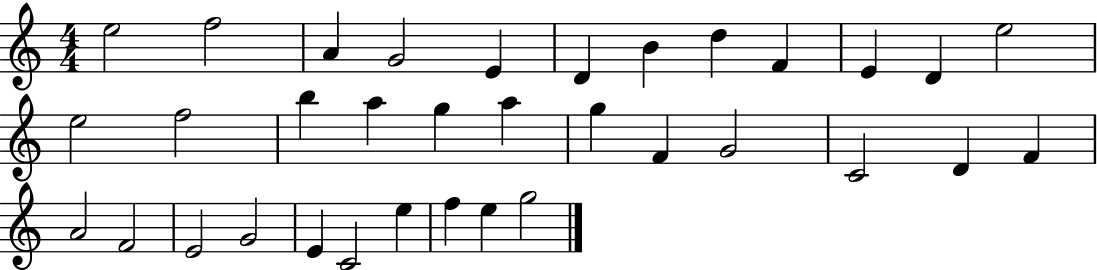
E5/h F5/h A4/q G4/h E4/q D4/q B4/q D5/q F4/q E4/q D4/q E5/h E5/h F5/h B5/q A5/q G5/q A5/q G5/q F4/q G4/h C4/h D4/q F4/q A4/h F4/h E4/h G4/h E4/q C4/h E5/q F5/q E5/q G5/h